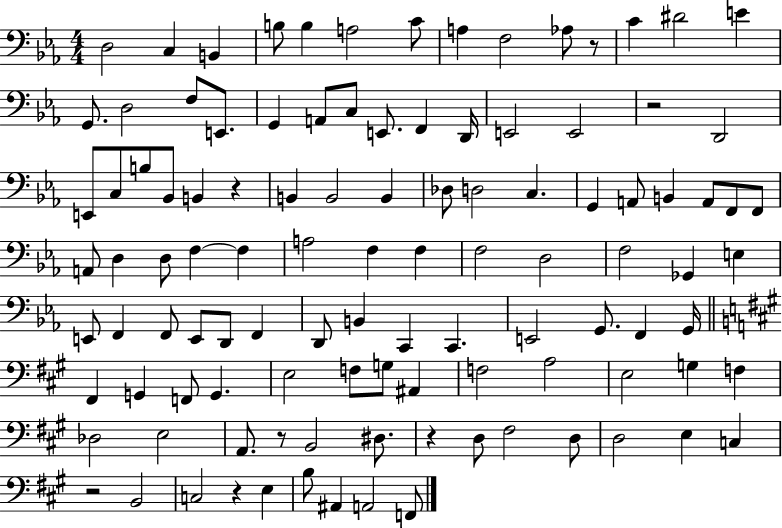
X:1
T:
M:4/4
L:1/8
K:Eb clef=bass
D,4 C,2 =B,,2 | =B, =B,2 =A,4 C | =A,2 F,4 _A, z | C2 ^D4 =E2 |
G,,3/2 D,4 F, =E,,3/2 | G,,2 =A,, C, =E,,3/2 F,,2 D,,/2 | =E,,4 =E,,4 | z4 D,,4 |
=E,, C, =B, _B,, =B,,2 z2 | =B,,2 =B,,4 =B,,2 | _D, =D,4 C,3 | G,,2 =A,, =B,,2 =A,, F,, F,, |
=A,, D,2 D, F,2- F,2 | =A,4 F,2 F,2 | F,4 D,4 | F,4 _G,,2 =E,2 |
=E,, F,,2 F,, =E,, D,, F,,2 | D,, =B,,2 C,,2 C,,3 | =E,,4 G,,3/2 F,,2 G,,/2 ||
K:A clef=bass
F,,2 =G,,2 =F,, =G,,3 | E,4 =F, =G, ^A,,2 | =F,4 A,4 | E,4 =G,2 =F,2 |
_D,4 E,4 | A,,3/2 z B,,4 ^D,3/2 | z2 D, F,4 D, | D,4 E,2 =C,2 |
z4 B,,4 | =C,4 z2 E,2 | B, ^A,,2 =A,,4 =F,, |]